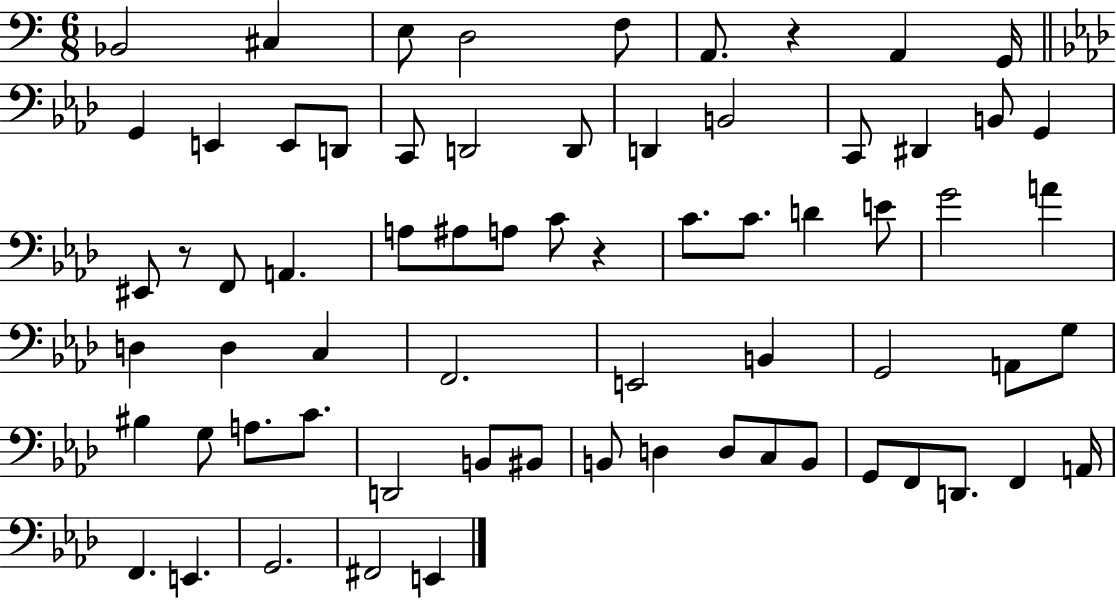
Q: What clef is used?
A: bass